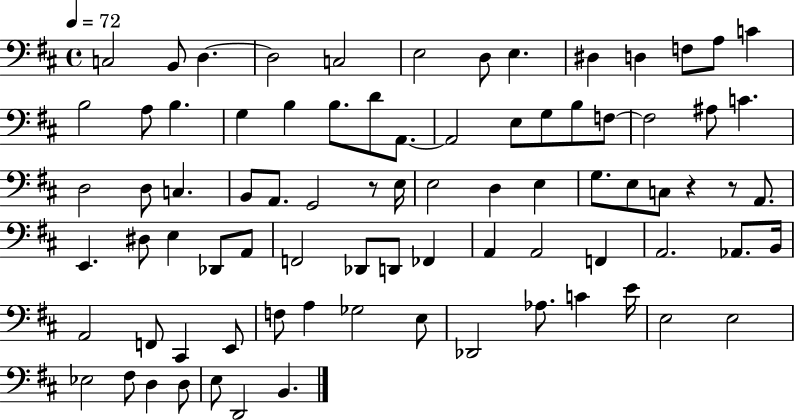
C3/h B2/e D3/q. D3/h C3/h E3/h D3/e E3/q. D#3/q D3/q F3/e A3/e C4/q B3/h A3/e B3/q. G3/q B3/q B3/e. D4/e A2/e. A2/h E3/e G3/e B3/e F3/e F3/h A#3/e C4/q. D3/h D3/e C3/q. B2/e A2/e. G2/h R/e E3/s E3/h D3/q E3/q G3/e. E3/e C3/e R/q R/e A2/e. E2/q. D#3/e E3/q Db2/e A2/e F2/h Db2/e D2/e Fb2/q A2/q A2/h F2/q A2/h. Ab2/e. B2/s A2/h F2/e C#2/q E2/e F3/e A3/q Gb3/h E3/e Db2/h Ab3/e. C4/q E4/s E3/h E3/h Eb3/h F#3/e D3/q D3/e E3/e D2/h B2/q.